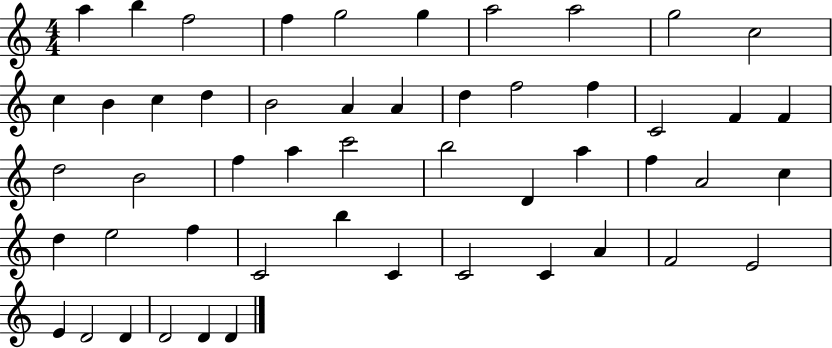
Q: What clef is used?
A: treble